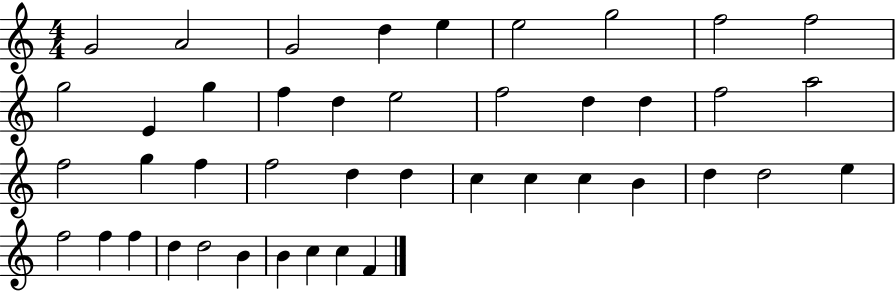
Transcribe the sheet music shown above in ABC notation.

X:1
T:
M:4/4
L:1/8
K:C
G4 A4 | G4 d2 e2 | e4 g4 | f4 f4 |
g4 E2 g2 | f2 d2 e4 | f4 d2 d2 | f4 a4 |
f4 g2 f2 | f4 d2 d2 | c2 c2 c2 B2 | d2 d4 e2 |
f4 f2 f2 | d2 d4 B2 | B2 c2 c2 F2 |]